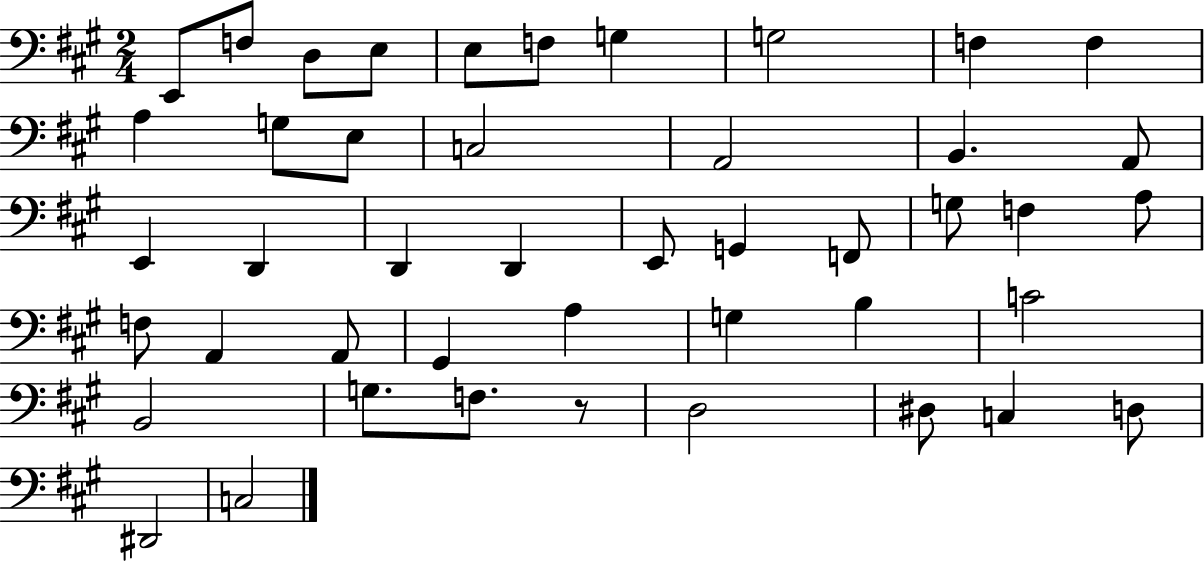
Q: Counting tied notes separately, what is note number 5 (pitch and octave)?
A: E3